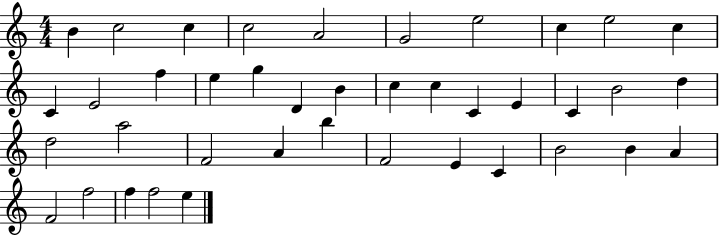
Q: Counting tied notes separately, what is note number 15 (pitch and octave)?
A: G5